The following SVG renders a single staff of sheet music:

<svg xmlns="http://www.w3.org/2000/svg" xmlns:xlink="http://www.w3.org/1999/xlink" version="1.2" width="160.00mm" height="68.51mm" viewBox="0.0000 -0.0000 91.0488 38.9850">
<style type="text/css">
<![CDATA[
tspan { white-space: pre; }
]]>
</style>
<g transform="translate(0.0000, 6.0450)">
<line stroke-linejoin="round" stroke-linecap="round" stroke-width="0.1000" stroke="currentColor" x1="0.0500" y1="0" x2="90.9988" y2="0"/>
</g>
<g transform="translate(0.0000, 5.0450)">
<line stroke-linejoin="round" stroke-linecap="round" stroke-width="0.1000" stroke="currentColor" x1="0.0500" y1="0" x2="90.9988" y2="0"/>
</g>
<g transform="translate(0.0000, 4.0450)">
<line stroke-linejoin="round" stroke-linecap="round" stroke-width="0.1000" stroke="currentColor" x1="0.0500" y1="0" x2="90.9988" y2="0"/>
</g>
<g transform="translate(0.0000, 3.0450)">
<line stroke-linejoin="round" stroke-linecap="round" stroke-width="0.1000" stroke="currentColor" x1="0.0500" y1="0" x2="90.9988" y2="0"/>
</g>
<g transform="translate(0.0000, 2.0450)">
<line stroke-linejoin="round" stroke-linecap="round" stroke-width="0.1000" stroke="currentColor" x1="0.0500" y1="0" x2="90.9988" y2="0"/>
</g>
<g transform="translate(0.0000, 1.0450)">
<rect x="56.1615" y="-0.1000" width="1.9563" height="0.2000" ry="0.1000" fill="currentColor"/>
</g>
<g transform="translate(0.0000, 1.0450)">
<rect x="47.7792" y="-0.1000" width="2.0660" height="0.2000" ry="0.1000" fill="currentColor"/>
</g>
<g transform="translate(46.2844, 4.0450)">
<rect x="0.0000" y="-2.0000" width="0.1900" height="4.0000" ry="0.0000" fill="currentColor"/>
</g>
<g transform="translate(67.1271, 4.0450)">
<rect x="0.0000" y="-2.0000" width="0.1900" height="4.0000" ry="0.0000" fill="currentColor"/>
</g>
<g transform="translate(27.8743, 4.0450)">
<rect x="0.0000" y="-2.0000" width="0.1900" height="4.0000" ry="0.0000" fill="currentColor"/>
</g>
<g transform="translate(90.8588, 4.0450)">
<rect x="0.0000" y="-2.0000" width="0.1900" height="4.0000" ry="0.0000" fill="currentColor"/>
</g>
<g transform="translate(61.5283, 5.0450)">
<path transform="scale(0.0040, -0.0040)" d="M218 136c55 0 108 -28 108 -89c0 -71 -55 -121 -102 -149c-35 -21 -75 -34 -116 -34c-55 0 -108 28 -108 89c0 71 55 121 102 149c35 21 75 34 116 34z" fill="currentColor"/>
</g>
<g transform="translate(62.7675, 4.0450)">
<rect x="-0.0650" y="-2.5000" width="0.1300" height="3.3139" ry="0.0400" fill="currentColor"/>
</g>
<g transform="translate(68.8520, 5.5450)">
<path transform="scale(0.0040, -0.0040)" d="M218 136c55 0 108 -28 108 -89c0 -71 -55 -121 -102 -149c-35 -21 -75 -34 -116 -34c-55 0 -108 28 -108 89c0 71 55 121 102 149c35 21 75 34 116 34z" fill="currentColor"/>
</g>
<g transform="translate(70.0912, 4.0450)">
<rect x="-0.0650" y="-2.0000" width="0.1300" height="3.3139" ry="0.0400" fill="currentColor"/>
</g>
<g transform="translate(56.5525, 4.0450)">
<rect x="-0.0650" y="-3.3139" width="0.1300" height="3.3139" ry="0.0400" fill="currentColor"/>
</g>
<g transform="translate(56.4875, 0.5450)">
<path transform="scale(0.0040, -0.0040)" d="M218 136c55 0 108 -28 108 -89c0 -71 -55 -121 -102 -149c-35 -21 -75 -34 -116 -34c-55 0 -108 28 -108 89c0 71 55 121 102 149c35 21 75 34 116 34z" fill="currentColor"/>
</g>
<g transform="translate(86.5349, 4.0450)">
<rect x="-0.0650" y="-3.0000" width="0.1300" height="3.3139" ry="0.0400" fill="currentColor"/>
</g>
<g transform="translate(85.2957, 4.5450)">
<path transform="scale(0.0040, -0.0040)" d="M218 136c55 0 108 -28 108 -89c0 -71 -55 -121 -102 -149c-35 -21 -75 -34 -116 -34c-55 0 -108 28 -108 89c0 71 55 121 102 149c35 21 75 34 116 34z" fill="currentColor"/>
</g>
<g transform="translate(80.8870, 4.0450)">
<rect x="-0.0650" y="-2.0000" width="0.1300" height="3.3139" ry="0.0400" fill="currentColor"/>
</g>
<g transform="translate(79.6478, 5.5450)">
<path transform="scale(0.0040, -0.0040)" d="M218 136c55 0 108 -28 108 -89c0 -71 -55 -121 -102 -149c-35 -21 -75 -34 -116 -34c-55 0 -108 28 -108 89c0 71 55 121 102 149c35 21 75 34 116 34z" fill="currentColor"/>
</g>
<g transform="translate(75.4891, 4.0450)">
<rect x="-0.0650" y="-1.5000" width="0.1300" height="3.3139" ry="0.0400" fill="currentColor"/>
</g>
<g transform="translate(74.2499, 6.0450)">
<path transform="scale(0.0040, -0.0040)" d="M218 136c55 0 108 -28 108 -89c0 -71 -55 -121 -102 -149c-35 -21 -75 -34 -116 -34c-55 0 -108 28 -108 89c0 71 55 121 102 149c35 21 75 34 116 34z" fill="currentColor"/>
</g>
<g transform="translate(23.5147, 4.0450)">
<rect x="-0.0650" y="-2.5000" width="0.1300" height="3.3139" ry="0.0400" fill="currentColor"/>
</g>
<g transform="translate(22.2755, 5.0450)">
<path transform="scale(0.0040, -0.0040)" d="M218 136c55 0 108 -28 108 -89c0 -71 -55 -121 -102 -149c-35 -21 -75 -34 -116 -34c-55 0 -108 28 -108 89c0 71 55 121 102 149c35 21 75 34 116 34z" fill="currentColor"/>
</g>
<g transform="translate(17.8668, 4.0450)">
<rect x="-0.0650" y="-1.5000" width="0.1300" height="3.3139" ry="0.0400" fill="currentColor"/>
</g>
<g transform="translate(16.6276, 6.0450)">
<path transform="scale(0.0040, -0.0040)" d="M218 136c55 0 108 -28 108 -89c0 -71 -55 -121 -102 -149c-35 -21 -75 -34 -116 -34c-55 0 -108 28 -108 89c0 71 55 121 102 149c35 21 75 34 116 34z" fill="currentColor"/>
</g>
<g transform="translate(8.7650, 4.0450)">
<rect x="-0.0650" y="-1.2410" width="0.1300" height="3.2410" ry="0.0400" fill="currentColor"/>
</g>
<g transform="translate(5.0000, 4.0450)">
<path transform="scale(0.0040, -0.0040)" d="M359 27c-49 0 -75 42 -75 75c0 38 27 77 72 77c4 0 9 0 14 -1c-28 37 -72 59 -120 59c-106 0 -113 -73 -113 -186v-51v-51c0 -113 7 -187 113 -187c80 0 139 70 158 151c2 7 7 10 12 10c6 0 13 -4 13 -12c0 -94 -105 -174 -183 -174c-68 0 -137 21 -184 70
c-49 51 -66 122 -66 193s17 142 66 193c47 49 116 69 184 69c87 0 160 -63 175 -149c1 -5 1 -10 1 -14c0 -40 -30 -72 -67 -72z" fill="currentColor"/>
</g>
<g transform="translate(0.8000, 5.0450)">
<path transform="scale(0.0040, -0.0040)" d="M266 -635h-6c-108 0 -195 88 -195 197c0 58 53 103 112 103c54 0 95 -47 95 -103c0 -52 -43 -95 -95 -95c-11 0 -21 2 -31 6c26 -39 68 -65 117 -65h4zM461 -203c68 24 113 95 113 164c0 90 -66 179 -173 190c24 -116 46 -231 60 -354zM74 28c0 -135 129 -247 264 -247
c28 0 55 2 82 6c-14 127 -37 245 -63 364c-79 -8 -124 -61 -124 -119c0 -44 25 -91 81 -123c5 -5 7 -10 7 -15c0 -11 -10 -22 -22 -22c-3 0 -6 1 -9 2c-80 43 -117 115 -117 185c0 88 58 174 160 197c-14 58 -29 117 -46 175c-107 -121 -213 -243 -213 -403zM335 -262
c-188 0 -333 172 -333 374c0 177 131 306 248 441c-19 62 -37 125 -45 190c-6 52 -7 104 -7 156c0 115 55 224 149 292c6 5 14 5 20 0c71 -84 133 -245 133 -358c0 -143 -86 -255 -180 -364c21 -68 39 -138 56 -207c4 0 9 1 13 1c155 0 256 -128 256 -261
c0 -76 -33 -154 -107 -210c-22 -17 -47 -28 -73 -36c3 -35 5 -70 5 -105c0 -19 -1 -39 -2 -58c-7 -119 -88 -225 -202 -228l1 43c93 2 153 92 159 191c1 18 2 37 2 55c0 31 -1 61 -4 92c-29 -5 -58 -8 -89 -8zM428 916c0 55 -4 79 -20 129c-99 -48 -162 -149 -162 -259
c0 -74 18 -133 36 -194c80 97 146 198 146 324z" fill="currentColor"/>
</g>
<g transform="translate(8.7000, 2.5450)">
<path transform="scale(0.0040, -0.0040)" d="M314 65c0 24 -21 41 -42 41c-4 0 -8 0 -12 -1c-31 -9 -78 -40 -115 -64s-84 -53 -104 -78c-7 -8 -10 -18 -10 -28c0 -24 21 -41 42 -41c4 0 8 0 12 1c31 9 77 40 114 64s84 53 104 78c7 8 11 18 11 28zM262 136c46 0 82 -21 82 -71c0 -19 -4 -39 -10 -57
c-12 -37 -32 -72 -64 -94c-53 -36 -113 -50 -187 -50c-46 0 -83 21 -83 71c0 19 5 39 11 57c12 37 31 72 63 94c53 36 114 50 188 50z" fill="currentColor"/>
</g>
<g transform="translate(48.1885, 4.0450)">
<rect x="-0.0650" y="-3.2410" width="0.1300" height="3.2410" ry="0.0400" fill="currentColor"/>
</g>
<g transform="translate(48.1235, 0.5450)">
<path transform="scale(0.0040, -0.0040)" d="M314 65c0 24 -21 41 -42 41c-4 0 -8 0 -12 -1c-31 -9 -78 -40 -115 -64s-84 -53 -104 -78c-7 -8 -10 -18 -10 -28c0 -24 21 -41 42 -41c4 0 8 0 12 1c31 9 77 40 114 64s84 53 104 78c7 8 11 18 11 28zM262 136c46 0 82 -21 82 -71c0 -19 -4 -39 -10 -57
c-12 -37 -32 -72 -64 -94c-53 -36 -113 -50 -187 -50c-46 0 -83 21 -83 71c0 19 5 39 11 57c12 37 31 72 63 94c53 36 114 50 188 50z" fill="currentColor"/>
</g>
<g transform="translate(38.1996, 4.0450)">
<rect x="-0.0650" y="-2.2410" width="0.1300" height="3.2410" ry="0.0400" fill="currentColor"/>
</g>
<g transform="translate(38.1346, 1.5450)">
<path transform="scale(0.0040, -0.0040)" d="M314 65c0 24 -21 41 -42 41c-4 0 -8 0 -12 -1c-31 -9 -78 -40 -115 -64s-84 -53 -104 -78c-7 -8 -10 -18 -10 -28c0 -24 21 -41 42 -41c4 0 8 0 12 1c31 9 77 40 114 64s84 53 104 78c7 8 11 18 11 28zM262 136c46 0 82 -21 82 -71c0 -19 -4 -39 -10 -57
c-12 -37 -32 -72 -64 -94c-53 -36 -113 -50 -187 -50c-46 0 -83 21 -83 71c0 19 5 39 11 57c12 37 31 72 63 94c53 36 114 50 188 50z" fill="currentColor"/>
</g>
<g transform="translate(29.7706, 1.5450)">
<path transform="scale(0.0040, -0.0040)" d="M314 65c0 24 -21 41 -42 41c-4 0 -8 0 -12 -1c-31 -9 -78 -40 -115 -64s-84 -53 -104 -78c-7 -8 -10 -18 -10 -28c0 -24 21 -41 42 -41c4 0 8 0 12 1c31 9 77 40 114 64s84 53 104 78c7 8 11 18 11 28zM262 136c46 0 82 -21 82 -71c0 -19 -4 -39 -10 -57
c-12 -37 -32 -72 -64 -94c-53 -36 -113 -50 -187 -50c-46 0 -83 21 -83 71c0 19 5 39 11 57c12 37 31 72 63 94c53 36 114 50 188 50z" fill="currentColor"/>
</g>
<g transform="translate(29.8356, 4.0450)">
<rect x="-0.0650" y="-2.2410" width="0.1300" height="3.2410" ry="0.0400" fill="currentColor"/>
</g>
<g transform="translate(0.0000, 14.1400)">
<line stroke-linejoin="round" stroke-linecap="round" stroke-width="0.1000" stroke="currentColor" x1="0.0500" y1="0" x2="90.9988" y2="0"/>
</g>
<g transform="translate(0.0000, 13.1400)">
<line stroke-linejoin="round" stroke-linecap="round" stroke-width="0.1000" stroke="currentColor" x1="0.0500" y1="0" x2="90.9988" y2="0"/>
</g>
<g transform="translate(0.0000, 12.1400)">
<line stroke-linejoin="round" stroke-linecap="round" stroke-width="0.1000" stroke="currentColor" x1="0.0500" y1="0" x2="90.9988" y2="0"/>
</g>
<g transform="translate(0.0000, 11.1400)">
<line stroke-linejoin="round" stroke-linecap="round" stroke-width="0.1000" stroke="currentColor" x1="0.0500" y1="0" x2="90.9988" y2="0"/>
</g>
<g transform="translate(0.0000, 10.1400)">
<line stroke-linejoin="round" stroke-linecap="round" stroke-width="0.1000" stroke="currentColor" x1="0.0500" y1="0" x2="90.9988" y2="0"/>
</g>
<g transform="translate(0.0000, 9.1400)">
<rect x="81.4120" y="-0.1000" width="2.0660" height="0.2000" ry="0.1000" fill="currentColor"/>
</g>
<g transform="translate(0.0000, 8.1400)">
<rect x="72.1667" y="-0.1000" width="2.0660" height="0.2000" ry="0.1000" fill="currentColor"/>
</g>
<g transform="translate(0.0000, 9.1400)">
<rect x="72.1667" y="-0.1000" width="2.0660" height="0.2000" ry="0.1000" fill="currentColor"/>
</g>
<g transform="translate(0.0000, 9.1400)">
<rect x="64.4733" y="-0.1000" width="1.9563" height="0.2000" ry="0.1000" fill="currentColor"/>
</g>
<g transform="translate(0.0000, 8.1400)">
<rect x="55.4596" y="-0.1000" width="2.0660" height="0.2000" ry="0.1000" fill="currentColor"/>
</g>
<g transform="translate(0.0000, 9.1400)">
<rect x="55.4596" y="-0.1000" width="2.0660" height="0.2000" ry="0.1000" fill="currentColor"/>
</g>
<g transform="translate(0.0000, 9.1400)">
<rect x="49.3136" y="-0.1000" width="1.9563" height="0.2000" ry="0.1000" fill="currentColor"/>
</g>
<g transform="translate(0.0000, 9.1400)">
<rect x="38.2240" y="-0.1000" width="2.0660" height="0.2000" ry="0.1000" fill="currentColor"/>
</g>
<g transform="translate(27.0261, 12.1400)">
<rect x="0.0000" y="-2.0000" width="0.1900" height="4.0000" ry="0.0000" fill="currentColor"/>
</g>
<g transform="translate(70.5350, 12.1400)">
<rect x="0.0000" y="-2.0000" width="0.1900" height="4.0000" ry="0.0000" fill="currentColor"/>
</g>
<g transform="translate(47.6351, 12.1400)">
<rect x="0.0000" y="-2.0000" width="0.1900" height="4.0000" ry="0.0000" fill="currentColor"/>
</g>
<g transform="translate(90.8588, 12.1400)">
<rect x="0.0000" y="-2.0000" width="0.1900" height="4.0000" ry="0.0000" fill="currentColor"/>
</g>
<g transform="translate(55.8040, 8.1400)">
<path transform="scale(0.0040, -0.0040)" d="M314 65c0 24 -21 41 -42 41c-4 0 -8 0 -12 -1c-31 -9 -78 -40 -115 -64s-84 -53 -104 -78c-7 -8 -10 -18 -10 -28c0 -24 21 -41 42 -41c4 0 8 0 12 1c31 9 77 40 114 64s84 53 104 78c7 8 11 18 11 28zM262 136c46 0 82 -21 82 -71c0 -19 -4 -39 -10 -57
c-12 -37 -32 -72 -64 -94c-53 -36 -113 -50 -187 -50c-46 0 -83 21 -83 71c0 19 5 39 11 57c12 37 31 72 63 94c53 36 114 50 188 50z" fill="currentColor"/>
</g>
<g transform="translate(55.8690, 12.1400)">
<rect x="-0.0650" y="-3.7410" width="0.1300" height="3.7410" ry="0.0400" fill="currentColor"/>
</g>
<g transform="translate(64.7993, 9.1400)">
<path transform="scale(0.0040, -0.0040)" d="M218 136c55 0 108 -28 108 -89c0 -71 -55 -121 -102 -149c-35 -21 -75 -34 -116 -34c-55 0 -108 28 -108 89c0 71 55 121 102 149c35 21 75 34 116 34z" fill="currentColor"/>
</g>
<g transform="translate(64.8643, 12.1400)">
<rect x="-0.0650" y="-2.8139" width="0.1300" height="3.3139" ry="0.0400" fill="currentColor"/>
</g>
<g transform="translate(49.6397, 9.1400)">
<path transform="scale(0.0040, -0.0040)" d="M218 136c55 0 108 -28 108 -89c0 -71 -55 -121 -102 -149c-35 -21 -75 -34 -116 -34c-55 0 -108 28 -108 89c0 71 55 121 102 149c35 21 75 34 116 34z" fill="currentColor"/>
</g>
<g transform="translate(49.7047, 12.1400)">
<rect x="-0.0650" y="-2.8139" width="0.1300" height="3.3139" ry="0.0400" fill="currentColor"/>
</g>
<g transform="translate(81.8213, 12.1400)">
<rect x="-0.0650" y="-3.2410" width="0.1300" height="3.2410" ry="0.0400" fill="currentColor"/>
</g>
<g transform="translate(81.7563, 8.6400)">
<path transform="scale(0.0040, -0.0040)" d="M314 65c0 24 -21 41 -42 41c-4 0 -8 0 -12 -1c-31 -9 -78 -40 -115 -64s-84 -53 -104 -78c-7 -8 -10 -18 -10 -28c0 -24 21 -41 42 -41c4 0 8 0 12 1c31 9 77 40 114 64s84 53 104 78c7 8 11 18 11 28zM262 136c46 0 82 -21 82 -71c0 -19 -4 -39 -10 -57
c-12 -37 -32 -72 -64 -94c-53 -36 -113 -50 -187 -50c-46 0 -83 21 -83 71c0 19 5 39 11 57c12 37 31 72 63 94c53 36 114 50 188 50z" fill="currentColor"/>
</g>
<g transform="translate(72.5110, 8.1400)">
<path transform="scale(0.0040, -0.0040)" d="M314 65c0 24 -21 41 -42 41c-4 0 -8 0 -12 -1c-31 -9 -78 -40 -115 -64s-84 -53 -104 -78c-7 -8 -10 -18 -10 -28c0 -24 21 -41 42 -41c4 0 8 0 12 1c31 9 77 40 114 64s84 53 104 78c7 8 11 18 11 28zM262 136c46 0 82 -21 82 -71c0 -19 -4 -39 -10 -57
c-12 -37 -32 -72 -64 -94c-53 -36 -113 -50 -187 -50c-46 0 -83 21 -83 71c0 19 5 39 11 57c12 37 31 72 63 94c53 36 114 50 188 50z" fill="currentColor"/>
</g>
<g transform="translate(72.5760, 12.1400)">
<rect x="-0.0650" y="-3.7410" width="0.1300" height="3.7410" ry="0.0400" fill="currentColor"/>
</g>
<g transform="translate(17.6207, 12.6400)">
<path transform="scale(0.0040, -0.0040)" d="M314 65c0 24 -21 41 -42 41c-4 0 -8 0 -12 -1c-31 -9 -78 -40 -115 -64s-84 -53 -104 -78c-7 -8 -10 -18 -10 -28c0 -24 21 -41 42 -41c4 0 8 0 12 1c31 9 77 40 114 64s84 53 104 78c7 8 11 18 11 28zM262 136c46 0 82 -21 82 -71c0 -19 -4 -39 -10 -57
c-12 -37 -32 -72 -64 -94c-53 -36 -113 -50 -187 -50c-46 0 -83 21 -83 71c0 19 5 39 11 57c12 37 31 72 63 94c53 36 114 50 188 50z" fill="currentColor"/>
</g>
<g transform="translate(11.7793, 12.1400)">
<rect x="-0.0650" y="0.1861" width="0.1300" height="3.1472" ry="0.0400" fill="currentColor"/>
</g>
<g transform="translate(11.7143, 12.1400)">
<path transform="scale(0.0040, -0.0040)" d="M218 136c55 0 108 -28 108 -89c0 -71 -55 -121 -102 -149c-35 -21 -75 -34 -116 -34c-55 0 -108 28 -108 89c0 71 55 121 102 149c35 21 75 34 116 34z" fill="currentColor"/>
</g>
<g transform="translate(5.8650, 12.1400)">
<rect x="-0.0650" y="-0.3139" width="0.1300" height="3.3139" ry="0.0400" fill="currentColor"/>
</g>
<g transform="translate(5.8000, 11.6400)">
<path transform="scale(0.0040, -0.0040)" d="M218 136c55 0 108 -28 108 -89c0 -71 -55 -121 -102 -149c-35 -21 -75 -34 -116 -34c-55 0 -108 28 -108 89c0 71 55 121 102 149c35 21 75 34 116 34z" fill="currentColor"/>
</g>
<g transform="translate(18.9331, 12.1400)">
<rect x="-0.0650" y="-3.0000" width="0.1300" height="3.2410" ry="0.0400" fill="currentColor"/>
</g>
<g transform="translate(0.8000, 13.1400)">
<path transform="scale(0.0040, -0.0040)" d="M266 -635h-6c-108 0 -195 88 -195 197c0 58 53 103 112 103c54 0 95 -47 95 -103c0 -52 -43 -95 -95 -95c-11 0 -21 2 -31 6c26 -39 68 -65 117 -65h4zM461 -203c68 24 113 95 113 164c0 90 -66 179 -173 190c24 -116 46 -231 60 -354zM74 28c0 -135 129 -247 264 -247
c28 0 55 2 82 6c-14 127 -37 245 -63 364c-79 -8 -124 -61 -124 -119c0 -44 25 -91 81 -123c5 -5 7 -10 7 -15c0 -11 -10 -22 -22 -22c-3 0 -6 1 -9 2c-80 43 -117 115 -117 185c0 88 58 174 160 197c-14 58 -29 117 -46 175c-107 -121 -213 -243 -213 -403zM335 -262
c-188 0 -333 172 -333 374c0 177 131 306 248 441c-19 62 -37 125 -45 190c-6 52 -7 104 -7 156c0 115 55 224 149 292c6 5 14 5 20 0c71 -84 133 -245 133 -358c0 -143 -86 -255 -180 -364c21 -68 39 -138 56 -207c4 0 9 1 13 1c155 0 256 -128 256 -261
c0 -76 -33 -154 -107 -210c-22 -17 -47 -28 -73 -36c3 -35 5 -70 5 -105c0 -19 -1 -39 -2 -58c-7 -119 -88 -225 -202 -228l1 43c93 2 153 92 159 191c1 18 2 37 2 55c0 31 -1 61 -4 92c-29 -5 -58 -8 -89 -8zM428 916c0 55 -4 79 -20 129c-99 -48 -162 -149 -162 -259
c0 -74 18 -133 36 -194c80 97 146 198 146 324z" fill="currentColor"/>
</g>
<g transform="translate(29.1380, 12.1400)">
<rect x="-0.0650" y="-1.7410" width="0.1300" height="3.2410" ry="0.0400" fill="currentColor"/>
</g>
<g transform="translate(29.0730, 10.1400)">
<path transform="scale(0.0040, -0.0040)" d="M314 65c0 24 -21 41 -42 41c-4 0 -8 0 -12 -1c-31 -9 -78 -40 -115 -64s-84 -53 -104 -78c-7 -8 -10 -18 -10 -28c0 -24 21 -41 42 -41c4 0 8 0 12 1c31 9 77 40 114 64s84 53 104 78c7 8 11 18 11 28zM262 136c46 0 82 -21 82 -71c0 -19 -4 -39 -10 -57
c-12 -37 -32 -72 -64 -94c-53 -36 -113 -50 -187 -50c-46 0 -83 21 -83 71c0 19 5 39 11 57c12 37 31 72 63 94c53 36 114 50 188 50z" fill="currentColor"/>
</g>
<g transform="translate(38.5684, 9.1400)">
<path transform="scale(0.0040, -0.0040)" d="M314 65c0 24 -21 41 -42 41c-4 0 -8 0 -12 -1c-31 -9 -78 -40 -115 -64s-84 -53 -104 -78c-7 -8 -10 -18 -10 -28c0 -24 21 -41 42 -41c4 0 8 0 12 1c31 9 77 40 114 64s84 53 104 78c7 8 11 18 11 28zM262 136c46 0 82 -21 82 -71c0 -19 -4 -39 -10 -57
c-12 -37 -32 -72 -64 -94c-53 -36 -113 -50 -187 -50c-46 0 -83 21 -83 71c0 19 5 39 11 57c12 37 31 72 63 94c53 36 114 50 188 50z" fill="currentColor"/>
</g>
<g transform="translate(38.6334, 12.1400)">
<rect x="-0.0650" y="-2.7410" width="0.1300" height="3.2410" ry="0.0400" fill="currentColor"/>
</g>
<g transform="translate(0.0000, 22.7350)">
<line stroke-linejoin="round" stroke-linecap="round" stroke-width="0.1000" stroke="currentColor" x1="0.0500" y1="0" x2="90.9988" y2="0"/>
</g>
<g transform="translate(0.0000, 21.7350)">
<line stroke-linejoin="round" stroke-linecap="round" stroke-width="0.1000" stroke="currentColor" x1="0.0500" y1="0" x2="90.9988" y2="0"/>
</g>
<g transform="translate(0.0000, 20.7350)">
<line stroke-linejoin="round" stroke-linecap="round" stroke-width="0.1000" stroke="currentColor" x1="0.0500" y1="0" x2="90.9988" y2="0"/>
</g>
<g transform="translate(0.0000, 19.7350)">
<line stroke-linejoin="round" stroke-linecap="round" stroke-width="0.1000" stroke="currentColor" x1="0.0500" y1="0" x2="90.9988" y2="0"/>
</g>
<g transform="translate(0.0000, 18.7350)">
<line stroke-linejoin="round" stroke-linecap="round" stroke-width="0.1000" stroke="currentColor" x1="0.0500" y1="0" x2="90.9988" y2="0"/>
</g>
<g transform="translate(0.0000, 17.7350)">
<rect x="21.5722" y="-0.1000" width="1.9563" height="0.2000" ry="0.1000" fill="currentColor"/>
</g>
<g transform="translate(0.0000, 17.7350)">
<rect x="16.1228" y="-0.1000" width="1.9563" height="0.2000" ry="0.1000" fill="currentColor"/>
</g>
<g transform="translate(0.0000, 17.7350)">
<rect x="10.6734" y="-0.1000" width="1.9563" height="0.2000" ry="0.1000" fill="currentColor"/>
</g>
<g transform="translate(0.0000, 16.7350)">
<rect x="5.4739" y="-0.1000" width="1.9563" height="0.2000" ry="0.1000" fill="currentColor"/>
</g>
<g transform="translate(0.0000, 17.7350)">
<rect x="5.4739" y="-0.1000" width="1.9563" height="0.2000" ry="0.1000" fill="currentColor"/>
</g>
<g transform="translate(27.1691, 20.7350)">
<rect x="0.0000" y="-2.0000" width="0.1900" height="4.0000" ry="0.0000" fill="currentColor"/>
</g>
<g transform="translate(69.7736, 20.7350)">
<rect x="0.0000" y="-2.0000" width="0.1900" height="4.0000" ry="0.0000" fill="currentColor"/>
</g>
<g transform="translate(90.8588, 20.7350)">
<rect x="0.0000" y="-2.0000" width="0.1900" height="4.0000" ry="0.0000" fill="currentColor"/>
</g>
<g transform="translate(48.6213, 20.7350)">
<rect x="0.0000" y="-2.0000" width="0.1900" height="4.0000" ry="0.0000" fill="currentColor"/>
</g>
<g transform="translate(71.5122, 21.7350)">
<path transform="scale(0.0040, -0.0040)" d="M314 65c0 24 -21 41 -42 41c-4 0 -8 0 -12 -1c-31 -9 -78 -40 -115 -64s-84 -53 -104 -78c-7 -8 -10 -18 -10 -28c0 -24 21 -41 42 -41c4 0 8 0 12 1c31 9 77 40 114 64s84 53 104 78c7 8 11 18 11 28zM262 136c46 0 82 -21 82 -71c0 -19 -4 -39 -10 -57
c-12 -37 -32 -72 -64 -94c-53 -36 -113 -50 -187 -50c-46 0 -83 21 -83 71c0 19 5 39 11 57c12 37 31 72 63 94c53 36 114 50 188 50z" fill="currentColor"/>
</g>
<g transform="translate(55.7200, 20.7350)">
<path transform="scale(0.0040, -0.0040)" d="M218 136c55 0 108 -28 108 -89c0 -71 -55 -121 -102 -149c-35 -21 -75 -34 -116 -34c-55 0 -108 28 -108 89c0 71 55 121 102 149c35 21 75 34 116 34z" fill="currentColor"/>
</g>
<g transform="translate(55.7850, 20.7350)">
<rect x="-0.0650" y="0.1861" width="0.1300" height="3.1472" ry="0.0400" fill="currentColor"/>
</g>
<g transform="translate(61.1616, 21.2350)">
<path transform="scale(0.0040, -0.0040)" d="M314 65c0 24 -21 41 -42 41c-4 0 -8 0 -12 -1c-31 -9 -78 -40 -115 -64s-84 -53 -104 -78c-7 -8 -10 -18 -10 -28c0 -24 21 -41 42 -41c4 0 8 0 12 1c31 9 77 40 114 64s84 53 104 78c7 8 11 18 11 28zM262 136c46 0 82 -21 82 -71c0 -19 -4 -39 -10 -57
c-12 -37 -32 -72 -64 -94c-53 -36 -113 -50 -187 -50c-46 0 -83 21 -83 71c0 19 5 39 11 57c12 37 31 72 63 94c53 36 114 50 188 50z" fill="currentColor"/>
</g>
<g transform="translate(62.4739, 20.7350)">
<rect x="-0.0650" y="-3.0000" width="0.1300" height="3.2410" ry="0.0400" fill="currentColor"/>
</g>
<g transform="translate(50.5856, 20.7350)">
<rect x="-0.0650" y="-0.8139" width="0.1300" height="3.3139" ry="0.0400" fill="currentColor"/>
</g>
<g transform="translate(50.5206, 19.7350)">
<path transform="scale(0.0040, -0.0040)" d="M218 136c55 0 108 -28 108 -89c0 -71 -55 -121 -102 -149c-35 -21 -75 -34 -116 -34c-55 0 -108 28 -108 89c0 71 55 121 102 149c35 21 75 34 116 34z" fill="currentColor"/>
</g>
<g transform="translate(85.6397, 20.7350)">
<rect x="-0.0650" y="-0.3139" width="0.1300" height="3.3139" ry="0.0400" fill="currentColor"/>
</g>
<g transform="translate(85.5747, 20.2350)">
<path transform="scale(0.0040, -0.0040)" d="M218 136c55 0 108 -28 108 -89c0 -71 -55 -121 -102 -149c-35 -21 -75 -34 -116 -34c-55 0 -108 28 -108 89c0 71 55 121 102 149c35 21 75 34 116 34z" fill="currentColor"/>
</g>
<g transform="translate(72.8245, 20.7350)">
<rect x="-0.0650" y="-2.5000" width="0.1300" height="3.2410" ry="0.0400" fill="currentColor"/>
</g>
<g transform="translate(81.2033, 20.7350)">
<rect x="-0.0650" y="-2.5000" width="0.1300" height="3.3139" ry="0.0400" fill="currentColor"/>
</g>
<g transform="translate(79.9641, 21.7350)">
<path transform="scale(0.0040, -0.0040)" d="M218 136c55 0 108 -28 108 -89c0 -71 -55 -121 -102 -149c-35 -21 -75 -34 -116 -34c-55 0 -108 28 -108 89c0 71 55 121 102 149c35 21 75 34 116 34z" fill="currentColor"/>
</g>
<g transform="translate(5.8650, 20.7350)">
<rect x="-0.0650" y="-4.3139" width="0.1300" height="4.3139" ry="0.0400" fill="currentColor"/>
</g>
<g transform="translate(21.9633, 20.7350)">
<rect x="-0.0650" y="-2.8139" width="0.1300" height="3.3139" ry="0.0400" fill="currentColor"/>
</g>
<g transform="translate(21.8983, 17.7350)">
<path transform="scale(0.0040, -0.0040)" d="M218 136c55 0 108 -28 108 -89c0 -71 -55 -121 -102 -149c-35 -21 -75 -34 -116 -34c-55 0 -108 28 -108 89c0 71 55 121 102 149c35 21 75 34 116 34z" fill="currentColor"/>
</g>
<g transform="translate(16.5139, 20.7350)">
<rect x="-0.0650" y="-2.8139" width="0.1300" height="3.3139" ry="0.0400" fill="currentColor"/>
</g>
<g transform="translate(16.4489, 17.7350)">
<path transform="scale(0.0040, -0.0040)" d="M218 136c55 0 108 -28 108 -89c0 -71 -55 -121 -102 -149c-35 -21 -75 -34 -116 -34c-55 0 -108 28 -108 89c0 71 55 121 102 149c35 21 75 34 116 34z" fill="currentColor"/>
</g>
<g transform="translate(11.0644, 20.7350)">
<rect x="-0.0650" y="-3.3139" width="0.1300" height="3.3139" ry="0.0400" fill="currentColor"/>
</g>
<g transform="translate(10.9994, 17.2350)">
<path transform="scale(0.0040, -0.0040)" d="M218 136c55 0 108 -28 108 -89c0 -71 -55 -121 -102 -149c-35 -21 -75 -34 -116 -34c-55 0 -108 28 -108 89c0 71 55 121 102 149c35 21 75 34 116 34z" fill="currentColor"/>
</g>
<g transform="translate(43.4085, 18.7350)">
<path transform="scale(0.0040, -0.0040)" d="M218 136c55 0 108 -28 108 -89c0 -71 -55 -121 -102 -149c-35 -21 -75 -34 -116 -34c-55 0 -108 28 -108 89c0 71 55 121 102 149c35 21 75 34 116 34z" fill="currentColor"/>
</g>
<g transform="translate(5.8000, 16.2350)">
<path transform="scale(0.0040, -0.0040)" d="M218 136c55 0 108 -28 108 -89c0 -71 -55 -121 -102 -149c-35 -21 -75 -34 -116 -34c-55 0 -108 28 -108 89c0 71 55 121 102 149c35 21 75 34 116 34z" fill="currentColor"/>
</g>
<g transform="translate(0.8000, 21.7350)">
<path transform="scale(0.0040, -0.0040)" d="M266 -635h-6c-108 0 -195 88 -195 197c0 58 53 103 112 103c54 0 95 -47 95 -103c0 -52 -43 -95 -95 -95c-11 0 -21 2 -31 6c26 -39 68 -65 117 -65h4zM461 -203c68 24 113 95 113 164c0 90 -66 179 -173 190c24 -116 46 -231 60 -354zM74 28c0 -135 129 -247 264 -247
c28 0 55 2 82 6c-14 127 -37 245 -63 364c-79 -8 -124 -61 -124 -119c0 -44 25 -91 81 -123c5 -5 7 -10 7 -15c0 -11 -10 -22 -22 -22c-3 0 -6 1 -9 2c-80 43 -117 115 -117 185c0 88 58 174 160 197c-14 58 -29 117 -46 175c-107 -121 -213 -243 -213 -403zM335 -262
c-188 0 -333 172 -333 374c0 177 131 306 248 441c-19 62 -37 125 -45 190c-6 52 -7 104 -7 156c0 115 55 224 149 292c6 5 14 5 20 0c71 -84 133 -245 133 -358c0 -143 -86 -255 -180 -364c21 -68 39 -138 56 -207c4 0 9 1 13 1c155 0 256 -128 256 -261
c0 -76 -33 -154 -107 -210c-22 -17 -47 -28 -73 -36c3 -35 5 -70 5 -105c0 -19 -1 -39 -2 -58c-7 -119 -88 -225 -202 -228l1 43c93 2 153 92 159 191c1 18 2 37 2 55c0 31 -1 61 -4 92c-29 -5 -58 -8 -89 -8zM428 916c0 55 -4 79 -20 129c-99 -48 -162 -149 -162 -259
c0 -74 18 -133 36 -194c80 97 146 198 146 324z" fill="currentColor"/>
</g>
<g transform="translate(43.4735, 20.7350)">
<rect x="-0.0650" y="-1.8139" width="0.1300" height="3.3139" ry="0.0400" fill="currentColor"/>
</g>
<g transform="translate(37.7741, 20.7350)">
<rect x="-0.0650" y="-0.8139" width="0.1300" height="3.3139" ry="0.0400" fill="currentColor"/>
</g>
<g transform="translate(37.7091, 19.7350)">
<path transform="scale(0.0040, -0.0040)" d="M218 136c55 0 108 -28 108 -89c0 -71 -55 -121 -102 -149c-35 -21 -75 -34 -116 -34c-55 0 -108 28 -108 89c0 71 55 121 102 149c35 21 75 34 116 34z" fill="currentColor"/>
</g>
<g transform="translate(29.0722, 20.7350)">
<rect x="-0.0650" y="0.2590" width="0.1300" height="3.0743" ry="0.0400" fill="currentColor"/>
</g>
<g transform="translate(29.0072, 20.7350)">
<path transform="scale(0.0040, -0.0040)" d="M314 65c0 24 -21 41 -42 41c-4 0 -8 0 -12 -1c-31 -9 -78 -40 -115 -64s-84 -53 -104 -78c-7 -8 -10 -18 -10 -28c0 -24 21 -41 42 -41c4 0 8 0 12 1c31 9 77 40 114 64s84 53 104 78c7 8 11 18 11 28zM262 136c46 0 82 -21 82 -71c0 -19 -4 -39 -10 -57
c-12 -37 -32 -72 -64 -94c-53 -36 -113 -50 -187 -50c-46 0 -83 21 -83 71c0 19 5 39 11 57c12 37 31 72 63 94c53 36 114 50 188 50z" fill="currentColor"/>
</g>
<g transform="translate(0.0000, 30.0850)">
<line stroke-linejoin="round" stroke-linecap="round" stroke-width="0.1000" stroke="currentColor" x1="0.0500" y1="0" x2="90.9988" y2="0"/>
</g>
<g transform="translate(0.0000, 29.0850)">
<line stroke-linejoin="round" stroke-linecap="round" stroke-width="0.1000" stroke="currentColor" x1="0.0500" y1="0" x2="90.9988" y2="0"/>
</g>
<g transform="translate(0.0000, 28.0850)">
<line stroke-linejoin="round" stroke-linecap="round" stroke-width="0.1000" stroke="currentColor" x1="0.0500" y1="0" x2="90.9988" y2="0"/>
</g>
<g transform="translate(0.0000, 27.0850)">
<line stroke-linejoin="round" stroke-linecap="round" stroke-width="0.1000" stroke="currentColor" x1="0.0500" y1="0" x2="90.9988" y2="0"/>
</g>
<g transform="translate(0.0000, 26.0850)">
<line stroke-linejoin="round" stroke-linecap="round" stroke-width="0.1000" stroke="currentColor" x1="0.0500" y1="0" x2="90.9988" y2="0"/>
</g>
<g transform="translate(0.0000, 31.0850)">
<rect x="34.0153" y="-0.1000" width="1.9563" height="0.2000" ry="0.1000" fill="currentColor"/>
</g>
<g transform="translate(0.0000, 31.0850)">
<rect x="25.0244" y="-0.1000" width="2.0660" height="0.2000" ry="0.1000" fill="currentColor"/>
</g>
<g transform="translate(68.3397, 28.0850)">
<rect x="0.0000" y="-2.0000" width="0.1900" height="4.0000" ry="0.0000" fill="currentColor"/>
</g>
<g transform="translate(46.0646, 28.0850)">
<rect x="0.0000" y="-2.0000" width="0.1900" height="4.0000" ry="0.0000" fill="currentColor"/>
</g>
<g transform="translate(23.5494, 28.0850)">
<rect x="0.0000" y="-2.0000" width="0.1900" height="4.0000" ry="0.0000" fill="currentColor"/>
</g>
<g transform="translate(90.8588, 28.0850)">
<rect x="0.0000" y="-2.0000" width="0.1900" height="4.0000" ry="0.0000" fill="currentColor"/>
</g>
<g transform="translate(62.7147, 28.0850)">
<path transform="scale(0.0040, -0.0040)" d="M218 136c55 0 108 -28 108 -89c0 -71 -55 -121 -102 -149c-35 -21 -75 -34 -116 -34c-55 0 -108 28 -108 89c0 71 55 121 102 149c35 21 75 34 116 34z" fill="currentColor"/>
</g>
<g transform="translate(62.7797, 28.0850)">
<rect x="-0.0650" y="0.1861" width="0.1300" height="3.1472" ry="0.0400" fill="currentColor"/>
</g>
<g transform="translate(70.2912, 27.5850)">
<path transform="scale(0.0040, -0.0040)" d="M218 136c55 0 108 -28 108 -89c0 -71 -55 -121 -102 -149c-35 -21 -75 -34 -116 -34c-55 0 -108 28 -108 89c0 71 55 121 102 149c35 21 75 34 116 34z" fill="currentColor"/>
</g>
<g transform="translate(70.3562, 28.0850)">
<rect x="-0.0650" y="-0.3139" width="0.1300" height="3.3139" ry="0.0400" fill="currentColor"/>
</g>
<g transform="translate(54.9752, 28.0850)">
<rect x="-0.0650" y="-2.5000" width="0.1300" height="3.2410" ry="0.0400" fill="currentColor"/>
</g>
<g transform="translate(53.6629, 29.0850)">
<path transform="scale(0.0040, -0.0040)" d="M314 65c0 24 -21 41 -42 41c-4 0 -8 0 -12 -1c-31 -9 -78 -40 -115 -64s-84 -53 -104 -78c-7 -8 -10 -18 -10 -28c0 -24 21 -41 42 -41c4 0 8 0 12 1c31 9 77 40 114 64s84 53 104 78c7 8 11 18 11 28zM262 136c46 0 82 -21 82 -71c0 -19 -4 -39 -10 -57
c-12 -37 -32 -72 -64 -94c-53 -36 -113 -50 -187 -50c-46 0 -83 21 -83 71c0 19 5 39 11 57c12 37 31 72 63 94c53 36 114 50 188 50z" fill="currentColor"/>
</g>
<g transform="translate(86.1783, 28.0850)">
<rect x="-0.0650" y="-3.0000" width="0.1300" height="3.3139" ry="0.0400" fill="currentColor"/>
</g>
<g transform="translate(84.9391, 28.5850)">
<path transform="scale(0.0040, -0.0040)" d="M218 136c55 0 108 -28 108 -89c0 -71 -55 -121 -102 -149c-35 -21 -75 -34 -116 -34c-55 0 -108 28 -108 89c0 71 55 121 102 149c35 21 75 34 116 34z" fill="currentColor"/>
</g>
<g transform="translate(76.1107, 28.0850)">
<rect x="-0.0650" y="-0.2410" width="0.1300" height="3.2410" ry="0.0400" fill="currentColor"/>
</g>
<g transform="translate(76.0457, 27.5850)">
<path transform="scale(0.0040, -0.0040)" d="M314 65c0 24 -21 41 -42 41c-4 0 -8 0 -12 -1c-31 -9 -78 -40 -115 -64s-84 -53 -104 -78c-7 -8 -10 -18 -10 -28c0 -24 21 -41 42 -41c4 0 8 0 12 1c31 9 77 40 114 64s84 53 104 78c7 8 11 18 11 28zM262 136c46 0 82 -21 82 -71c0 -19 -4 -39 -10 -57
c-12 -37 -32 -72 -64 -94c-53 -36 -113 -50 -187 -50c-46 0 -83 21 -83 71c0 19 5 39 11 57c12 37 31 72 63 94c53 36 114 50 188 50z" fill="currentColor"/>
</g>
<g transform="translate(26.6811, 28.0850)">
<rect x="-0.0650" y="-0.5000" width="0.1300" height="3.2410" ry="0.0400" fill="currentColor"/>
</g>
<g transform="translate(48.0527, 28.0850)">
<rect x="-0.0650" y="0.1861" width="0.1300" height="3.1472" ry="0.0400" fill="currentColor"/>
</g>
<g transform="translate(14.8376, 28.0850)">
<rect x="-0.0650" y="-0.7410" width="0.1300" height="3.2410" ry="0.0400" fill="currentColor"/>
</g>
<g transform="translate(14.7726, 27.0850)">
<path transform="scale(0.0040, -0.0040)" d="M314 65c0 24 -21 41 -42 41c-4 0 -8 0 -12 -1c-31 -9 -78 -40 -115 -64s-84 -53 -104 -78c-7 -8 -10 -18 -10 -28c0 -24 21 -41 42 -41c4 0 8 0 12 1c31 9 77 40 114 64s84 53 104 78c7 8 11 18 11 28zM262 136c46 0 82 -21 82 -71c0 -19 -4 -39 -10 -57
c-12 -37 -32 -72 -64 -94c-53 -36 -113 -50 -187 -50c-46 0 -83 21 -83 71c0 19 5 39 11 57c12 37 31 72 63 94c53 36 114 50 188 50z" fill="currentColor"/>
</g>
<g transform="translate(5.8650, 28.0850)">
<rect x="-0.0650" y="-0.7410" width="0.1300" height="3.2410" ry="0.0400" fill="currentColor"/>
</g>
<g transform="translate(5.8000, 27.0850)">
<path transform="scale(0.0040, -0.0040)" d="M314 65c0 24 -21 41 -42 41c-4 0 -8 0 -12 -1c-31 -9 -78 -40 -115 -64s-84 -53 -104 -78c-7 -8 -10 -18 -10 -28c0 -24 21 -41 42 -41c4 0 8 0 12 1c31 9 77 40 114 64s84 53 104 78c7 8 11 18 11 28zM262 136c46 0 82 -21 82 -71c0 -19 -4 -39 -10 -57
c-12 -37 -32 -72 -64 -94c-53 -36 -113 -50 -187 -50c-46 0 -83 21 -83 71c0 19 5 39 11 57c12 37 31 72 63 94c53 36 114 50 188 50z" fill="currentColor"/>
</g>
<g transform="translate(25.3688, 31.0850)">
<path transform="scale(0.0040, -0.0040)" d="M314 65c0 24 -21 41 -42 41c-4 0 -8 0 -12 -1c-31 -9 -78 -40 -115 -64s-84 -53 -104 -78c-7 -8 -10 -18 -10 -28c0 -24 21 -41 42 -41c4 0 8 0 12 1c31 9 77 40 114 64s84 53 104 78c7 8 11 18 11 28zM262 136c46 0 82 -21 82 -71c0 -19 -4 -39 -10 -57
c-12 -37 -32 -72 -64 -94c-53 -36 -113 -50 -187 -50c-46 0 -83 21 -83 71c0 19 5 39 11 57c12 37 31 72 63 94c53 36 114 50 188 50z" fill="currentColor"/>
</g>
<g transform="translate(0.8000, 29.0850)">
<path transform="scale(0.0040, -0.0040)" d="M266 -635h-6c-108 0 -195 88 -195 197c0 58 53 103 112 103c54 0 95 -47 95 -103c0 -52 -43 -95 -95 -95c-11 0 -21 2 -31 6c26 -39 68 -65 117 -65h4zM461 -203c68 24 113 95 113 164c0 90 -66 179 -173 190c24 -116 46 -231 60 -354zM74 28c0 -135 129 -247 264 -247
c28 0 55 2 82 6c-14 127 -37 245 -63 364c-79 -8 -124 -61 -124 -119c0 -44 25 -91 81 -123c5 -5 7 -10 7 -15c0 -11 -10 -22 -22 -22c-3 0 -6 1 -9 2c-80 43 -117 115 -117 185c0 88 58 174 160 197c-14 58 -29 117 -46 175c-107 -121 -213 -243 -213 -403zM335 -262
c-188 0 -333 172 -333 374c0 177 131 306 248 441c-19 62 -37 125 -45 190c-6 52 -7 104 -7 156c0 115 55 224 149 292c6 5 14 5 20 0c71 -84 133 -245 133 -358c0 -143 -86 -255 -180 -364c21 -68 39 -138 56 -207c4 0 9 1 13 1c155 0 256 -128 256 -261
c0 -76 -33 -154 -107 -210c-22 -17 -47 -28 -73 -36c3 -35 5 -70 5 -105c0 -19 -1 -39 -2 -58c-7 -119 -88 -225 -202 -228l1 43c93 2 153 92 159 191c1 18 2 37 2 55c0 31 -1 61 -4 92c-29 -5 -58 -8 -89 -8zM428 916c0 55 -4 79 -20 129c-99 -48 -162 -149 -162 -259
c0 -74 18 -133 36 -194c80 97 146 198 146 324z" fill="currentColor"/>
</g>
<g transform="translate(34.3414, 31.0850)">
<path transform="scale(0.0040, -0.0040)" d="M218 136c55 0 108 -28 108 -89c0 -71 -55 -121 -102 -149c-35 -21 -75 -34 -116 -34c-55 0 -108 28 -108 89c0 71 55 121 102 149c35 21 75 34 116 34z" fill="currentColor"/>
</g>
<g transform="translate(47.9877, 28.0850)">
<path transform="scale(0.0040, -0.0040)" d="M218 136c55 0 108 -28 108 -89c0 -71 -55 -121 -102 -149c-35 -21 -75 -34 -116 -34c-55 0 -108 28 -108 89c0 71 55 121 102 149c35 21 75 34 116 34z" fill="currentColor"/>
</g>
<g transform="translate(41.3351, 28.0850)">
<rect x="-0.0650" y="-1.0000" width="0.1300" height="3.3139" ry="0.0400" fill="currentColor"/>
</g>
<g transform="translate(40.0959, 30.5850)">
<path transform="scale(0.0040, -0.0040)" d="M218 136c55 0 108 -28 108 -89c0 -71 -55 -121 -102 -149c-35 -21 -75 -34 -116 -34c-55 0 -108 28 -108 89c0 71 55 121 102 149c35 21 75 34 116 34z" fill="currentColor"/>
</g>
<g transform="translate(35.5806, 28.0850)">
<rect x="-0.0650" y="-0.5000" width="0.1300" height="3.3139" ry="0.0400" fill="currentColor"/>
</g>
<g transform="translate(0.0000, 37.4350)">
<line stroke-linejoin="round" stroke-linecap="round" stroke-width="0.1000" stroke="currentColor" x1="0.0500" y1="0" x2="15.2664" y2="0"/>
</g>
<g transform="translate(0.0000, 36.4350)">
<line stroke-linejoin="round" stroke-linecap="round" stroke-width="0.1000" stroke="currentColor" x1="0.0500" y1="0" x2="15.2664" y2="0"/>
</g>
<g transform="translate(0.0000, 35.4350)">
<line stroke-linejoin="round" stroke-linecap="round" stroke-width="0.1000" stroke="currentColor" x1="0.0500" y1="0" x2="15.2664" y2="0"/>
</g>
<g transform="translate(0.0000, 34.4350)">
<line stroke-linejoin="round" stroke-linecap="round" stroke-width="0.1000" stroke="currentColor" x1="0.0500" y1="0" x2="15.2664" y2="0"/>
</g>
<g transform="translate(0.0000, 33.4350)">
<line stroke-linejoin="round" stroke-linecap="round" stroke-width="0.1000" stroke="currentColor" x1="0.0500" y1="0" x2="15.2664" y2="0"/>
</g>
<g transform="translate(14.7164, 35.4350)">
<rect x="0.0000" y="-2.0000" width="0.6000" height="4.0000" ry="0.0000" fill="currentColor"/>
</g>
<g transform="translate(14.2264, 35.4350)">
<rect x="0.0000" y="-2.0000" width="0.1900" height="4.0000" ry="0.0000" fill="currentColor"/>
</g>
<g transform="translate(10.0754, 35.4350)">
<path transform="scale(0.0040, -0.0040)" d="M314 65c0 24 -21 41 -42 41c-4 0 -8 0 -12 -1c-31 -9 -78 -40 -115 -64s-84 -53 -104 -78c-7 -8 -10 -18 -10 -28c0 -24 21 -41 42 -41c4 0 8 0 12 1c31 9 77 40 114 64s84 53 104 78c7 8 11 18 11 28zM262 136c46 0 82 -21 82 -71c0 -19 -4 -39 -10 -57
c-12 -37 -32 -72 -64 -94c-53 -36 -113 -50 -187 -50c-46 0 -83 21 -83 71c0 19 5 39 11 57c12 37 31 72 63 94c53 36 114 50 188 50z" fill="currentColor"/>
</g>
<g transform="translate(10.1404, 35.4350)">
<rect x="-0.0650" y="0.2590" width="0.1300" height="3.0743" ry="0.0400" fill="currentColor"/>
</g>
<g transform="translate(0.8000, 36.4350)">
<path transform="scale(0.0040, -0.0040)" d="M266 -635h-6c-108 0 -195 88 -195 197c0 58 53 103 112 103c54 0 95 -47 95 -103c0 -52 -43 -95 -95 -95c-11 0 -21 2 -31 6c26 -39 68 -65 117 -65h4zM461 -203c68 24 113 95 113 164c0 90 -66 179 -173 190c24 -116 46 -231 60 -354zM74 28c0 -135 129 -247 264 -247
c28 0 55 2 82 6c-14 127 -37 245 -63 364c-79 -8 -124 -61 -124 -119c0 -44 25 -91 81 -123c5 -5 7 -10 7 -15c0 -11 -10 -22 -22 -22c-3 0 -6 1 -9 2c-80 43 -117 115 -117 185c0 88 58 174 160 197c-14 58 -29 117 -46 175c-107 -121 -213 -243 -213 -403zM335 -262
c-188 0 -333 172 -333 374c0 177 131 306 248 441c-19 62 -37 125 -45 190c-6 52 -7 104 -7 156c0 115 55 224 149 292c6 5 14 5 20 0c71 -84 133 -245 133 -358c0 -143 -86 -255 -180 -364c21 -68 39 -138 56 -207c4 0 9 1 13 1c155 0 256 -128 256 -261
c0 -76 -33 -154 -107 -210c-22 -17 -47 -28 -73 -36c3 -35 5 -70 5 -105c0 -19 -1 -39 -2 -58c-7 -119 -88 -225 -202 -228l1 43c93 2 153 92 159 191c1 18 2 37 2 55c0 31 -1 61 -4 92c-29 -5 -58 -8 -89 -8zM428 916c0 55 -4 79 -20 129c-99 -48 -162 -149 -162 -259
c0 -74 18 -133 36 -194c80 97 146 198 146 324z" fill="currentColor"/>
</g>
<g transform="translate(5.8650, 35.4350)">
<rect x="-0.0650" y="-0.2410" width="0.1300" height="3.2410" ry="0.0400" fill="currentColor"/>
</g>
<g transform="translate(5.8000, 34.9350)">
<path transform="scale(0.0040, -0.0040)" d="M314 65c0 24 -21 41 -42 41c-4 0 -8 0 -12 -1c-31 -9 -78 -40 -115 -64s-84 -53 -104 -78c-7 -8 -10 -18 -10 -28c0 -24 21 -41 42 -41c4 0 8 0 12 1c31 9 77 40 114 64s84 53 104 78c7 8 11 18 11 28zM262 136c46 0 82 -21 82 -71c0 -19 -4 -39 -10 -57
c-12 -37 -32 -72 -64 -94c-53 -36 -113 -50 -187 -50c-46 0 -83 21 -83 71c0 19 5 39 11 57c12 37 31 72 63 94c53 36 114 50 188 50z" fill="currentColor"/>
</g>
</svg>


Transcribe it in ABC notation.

X:1
T:
M:C
L:1/8
K:C
e4 E2 G2 | g4 g4 | b4 b2 G2 | F2 E2 F2 A2 |
c2 B2 A4 | f4 a4 | a2 c'4 a2 | c'4 b4 |
d'2 b2 a2 a2 | B4 d2 f2 | d2 B2 A4 | G4 G2 c2 |
d4 d4 | C4 C2 D2 | B2 G4 B2 | c2 c4 A2 |
c4 B4 |]